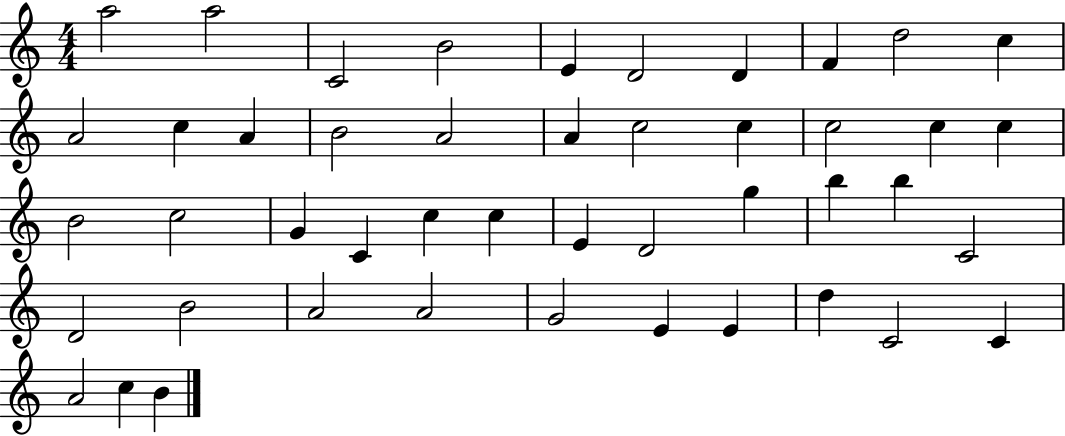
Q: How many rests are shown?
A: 0